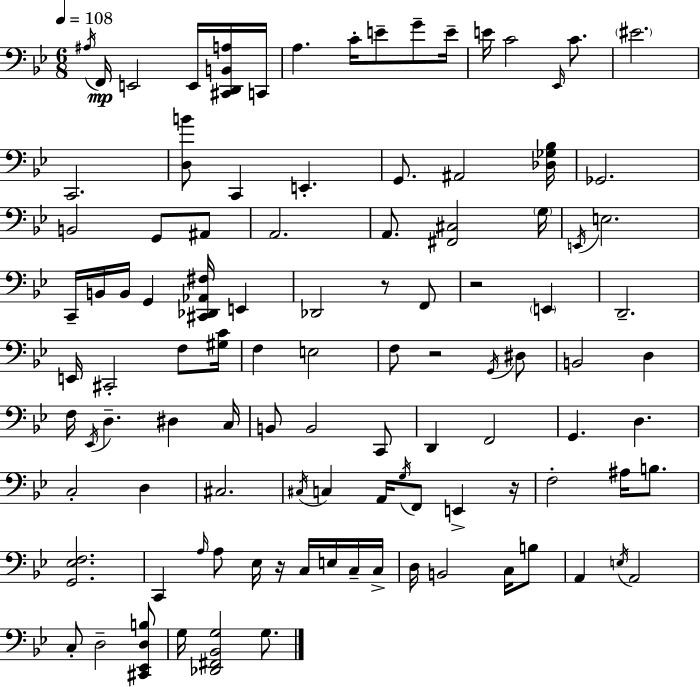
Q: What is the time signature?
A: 6/8